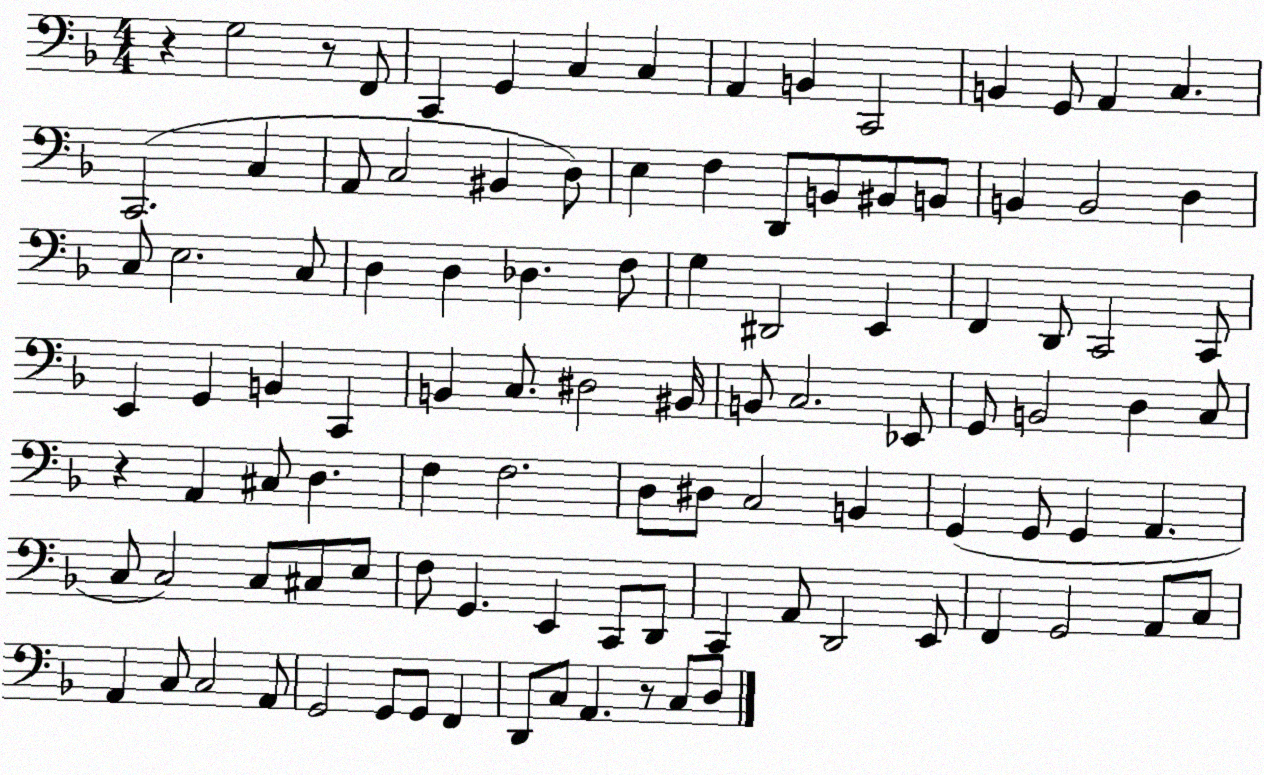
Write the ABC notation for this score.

X:1
T:
M:4/4
L:1/8
K:F clef=bass
z2 G,4 z F,, | C,,2 G,,2 C,2 C,2 | A,,2 =B,,2 C,,4 | =B,,2 G,, A,,2 C,3 |
(C,,6 C,2 | A,, C,4 ^B,,2 D,) | E,2 F,2 D,, =B,, ^B,, =B,, | =B,,2 =B,,4 D,2 |
C, E,6 C, | D,2 D,2 _D,3 F, | G,2 ^D,,4 E,,2 | F,,2 D,, C,,4 C,, |
E,,2 G,,2 =B,,2 C,,2 | =B,,2 C,3/2 ^D,4 ^B,,/2 | =B,, C,6 _E,, | G,, =B,,4 D,2 C, |
z2 A,,2 ^C, D,3 | F,2 F,6 | D, ^D, C,4 =B,,2 | (G,,2 G,, G,,2 A,,3 |
C, C,4) C, ^C, E, | F, G,,3 E,,2 C,, D,, | C,,2 A,, D,,4 E,, | F,,2 G,,4 A,, C, |
A,,2 C, C,4 A,, | G,,4 G,, G,, F,,2 | D,, C, A,,3 z C, D, |]